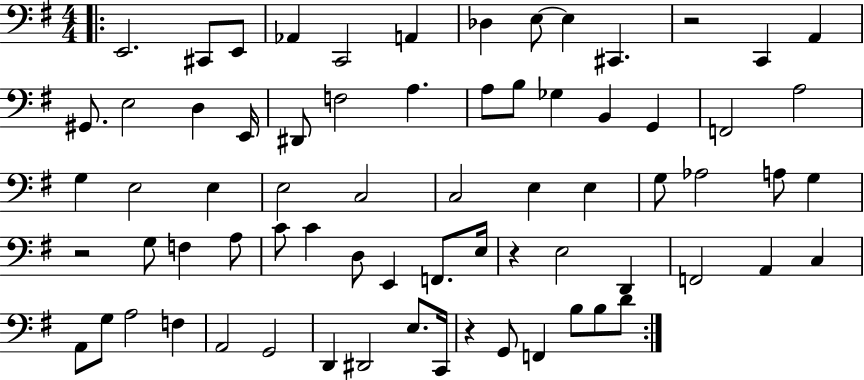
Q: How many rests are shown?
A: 4